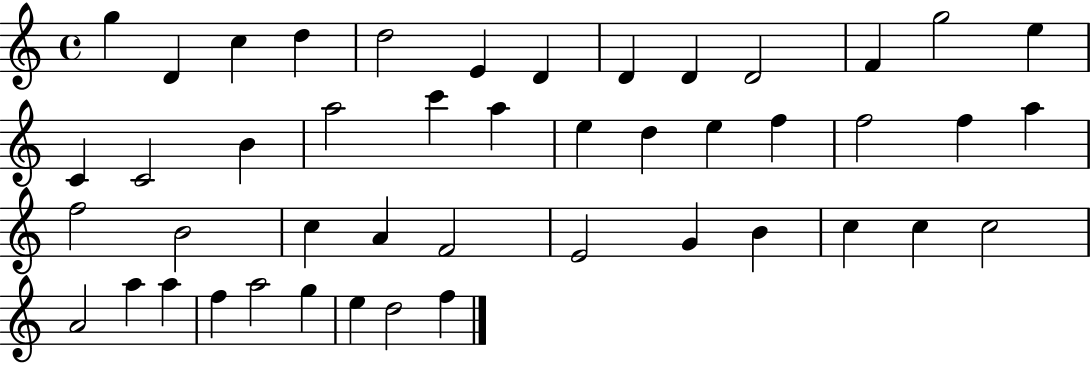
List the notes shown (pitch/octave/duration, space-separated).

G5/q D4/q C5/q D5/q D5/h E4/q D4/q D4/q D4/q D4/h F4/q G5/h E5/q C4/q C4/h B4/q A5/h C6/q A5/q E5/q D5/q E5/q F5/q F5/h F5/q A5/q F5/h B4/h C5/q A4/q F4/h E4/h G4/q B4/q C5/q C5/q C5/h A4/h A5/q A5/q F5/q A5/h G5/q E5/q D5/h F5/q